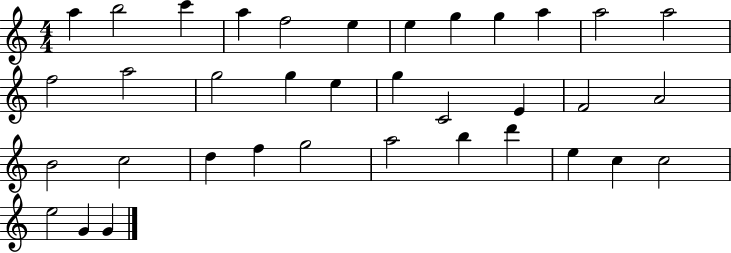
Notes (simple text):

A5/q B5/h C6/q A5/q F5/h E5/q E5/q G5/q G5/q A5/q A5/h A5/h F5/h A5/h G5/h G5/q E5/q G5/q C4/h E4/q F4/h A4/h B4/h C5/h D5/q F5/q G5/h A5/h B5/q D6/q E5/q C5/q C5/h E5/h G4/q G4/q